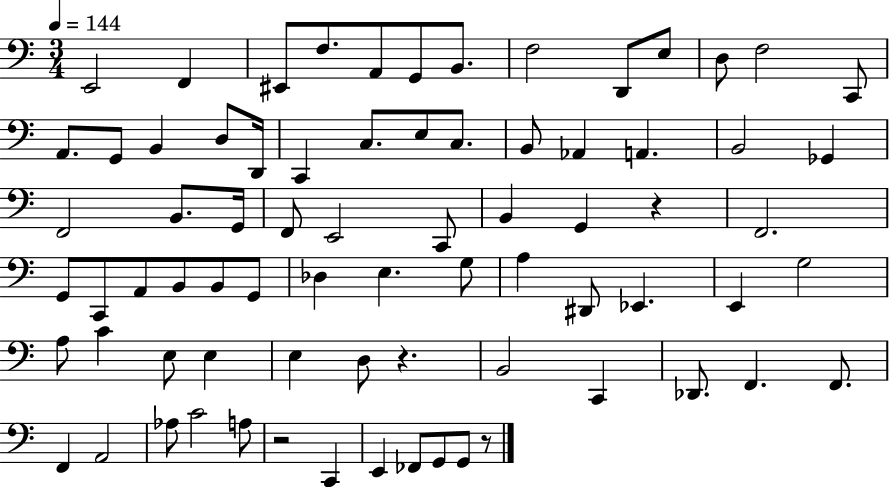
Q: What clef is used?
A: bass